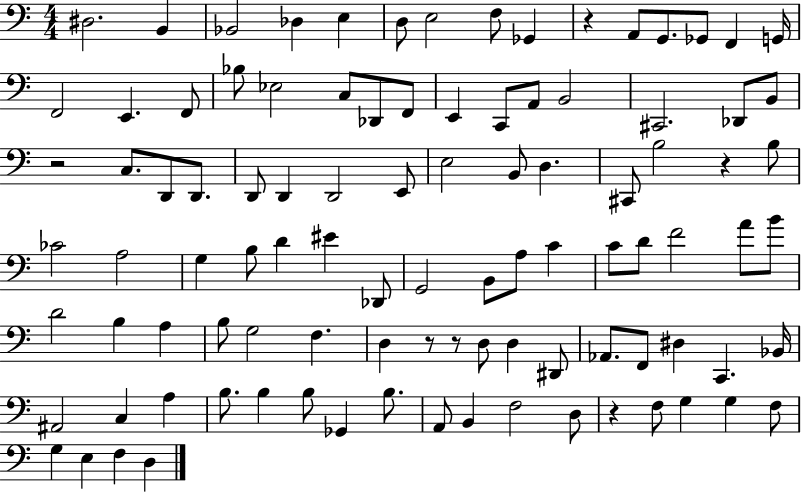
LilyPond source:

{
  \clef bass
  \numericTimeSignature
  \time 4/4
  \key c \major
  dis2. b,4 | bes,2 des4 e4 | d8 e2 f8 ges,4 | r4 a,8 g,8. ges,8 f,4 g,16 | \break f,2 e,4. f,8 | bes8 ees2 c8 des,8 f,8 | e,4 c,8 a,8 b,2 | cis,2. des,8 b,8 | \break r2 c8. d,8 d,8. | d,8 d,4 d,2 e,8 | e2 b,8 d4. | cis,8 b2 r4 b8 | \break ces'2 a2 | g4 b8 d'4 eis'4 des,8 | g,2 b,8 a8 c'4 | c'8 d'8 f'2 a'8 b'8 | \break d'2 b4 a4 | b8 g2 f4. | d4 r8 r8 d8 d4 dis,8 | aes,8. f,8 dis4 c,4. bes,16 | \break ais,2 c4 a4 | b8. b4 b8 ges,4 b8. | a,8 b,4 f2 d8 | r4 f8 g4 g4 f8 | \break g4 e4 f4 d4 | \bar "|."
}